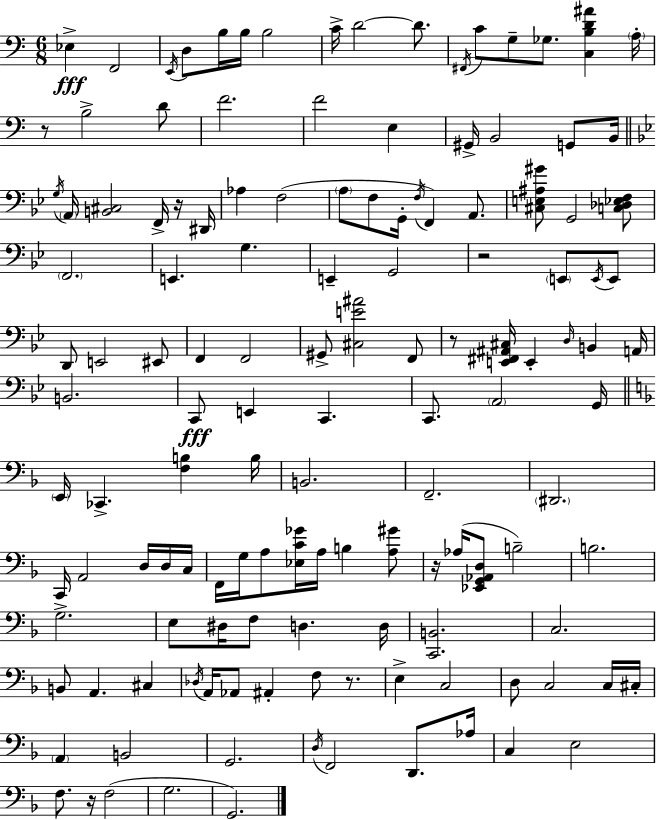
X:1
T:
M:6/8
L:1/8
K:Am clef=bass
!fff!!accent!_E,2 F,,4 | {/E,,/2} D, B,/2 B,/2 B,4 | !accent!C/2 D4- D3/2 | {/^F,,/2} C !tenuto!G, _G,3/2 [C,B,D^A]2 .=A,/2 |
z !accent!B,4 D | F6 | F4 E,2 | !accent!^G,,/2 B,,4 =G,, B,,/2 ||
K:Bb clef=bass
{/G,/2} A,,/2 [=B,,^C,]4 !accent!F,,/2 z/2 ^D,,/2 | _A,2 (F,4 | A, F, .G,,/2 {/F,/2} F,,2) A,,3/2 | [^C,=E,^A,^G] =G,,4 [=C,_D,_E,F,] |
F,,6 | =E,,3 G,3 | !tenuto!=E,,2 G,,4 | z4 =E,, {/=E,,/2} =E,, |
D,, =E,,4 ^E,, | F,,2 F,,4 | !accent!^G,, [^C,=E^A]4 F,, | z [=E,,^F,,^A,,^C,]/2 .=E,,2 {D,/2} =B,,2 =A,,/2 |
=B,,6 | !fff!C,, =E,,2 C,,3 | C,,3/2 A,,4 G,,/2 ||
K:Dm clef=bass
E,,/2 !accent!_C,,3 [F,=B,]2 =B,/2 | =B,,6 | !tenuto!F,,6 | ^D,,6 |
C,,/2 A,,4 D,/2 D,/2 C,/2 | F,,/2 G,/2 A, [_E,C_G]/2 A,/2 =B,2 [A,^G] | z/2 (_A,/2 [_E,,G,,_A,,D,] !tenuto!=B,4) | =B,6 |
!accent!G,6 | E, ^D,/2 F, =D,3 =D,/2 | [C,,=B,,]6 | C,6 |
=B,, A,,3 ^C,2 | {/_D,/2} A,,/2 _A,, .^A,,2 F, z3/2 | !accent!E,2 C,4 | D, C,4 C,/2 .^C,/2 |
A,,2 =B,,4 | G,,6 | {/D,/2} F,,4 D,,3/2 _A,/2 | C,2 E,4 |
F,3/2 z/2 (F,4 | G,6 | G,,6) |]